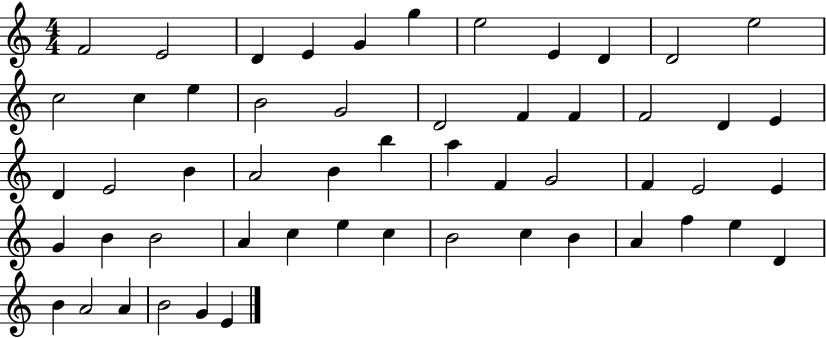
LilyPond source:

{
  \clef treble
  \numericTimeSignature
  \time 4/4
  \key c \major
  f'2 e'2 | d'4 e'4 g'4 g''4 | e''2 e'4 d'4 | d'2 e''2 | \break c''2 c''4 e''4 | b'2 g'2 | d'2 f'4 f'4 | f'2 d'4 e'4 | \break d'4 e'2 b'4 | a'2 b'4 b''4 | a''4 f'4 g'2 | f'4 e'2 e'4 | \break g'4 b'4 b'2 | a'4 c''4 e''4 c''4 | b'2 c''4 b'4 | a'4 f''4 e''4 d'4 | \break b'4 a'2 a'4 | b'2 g'4 e'4 | \bar "|."
}